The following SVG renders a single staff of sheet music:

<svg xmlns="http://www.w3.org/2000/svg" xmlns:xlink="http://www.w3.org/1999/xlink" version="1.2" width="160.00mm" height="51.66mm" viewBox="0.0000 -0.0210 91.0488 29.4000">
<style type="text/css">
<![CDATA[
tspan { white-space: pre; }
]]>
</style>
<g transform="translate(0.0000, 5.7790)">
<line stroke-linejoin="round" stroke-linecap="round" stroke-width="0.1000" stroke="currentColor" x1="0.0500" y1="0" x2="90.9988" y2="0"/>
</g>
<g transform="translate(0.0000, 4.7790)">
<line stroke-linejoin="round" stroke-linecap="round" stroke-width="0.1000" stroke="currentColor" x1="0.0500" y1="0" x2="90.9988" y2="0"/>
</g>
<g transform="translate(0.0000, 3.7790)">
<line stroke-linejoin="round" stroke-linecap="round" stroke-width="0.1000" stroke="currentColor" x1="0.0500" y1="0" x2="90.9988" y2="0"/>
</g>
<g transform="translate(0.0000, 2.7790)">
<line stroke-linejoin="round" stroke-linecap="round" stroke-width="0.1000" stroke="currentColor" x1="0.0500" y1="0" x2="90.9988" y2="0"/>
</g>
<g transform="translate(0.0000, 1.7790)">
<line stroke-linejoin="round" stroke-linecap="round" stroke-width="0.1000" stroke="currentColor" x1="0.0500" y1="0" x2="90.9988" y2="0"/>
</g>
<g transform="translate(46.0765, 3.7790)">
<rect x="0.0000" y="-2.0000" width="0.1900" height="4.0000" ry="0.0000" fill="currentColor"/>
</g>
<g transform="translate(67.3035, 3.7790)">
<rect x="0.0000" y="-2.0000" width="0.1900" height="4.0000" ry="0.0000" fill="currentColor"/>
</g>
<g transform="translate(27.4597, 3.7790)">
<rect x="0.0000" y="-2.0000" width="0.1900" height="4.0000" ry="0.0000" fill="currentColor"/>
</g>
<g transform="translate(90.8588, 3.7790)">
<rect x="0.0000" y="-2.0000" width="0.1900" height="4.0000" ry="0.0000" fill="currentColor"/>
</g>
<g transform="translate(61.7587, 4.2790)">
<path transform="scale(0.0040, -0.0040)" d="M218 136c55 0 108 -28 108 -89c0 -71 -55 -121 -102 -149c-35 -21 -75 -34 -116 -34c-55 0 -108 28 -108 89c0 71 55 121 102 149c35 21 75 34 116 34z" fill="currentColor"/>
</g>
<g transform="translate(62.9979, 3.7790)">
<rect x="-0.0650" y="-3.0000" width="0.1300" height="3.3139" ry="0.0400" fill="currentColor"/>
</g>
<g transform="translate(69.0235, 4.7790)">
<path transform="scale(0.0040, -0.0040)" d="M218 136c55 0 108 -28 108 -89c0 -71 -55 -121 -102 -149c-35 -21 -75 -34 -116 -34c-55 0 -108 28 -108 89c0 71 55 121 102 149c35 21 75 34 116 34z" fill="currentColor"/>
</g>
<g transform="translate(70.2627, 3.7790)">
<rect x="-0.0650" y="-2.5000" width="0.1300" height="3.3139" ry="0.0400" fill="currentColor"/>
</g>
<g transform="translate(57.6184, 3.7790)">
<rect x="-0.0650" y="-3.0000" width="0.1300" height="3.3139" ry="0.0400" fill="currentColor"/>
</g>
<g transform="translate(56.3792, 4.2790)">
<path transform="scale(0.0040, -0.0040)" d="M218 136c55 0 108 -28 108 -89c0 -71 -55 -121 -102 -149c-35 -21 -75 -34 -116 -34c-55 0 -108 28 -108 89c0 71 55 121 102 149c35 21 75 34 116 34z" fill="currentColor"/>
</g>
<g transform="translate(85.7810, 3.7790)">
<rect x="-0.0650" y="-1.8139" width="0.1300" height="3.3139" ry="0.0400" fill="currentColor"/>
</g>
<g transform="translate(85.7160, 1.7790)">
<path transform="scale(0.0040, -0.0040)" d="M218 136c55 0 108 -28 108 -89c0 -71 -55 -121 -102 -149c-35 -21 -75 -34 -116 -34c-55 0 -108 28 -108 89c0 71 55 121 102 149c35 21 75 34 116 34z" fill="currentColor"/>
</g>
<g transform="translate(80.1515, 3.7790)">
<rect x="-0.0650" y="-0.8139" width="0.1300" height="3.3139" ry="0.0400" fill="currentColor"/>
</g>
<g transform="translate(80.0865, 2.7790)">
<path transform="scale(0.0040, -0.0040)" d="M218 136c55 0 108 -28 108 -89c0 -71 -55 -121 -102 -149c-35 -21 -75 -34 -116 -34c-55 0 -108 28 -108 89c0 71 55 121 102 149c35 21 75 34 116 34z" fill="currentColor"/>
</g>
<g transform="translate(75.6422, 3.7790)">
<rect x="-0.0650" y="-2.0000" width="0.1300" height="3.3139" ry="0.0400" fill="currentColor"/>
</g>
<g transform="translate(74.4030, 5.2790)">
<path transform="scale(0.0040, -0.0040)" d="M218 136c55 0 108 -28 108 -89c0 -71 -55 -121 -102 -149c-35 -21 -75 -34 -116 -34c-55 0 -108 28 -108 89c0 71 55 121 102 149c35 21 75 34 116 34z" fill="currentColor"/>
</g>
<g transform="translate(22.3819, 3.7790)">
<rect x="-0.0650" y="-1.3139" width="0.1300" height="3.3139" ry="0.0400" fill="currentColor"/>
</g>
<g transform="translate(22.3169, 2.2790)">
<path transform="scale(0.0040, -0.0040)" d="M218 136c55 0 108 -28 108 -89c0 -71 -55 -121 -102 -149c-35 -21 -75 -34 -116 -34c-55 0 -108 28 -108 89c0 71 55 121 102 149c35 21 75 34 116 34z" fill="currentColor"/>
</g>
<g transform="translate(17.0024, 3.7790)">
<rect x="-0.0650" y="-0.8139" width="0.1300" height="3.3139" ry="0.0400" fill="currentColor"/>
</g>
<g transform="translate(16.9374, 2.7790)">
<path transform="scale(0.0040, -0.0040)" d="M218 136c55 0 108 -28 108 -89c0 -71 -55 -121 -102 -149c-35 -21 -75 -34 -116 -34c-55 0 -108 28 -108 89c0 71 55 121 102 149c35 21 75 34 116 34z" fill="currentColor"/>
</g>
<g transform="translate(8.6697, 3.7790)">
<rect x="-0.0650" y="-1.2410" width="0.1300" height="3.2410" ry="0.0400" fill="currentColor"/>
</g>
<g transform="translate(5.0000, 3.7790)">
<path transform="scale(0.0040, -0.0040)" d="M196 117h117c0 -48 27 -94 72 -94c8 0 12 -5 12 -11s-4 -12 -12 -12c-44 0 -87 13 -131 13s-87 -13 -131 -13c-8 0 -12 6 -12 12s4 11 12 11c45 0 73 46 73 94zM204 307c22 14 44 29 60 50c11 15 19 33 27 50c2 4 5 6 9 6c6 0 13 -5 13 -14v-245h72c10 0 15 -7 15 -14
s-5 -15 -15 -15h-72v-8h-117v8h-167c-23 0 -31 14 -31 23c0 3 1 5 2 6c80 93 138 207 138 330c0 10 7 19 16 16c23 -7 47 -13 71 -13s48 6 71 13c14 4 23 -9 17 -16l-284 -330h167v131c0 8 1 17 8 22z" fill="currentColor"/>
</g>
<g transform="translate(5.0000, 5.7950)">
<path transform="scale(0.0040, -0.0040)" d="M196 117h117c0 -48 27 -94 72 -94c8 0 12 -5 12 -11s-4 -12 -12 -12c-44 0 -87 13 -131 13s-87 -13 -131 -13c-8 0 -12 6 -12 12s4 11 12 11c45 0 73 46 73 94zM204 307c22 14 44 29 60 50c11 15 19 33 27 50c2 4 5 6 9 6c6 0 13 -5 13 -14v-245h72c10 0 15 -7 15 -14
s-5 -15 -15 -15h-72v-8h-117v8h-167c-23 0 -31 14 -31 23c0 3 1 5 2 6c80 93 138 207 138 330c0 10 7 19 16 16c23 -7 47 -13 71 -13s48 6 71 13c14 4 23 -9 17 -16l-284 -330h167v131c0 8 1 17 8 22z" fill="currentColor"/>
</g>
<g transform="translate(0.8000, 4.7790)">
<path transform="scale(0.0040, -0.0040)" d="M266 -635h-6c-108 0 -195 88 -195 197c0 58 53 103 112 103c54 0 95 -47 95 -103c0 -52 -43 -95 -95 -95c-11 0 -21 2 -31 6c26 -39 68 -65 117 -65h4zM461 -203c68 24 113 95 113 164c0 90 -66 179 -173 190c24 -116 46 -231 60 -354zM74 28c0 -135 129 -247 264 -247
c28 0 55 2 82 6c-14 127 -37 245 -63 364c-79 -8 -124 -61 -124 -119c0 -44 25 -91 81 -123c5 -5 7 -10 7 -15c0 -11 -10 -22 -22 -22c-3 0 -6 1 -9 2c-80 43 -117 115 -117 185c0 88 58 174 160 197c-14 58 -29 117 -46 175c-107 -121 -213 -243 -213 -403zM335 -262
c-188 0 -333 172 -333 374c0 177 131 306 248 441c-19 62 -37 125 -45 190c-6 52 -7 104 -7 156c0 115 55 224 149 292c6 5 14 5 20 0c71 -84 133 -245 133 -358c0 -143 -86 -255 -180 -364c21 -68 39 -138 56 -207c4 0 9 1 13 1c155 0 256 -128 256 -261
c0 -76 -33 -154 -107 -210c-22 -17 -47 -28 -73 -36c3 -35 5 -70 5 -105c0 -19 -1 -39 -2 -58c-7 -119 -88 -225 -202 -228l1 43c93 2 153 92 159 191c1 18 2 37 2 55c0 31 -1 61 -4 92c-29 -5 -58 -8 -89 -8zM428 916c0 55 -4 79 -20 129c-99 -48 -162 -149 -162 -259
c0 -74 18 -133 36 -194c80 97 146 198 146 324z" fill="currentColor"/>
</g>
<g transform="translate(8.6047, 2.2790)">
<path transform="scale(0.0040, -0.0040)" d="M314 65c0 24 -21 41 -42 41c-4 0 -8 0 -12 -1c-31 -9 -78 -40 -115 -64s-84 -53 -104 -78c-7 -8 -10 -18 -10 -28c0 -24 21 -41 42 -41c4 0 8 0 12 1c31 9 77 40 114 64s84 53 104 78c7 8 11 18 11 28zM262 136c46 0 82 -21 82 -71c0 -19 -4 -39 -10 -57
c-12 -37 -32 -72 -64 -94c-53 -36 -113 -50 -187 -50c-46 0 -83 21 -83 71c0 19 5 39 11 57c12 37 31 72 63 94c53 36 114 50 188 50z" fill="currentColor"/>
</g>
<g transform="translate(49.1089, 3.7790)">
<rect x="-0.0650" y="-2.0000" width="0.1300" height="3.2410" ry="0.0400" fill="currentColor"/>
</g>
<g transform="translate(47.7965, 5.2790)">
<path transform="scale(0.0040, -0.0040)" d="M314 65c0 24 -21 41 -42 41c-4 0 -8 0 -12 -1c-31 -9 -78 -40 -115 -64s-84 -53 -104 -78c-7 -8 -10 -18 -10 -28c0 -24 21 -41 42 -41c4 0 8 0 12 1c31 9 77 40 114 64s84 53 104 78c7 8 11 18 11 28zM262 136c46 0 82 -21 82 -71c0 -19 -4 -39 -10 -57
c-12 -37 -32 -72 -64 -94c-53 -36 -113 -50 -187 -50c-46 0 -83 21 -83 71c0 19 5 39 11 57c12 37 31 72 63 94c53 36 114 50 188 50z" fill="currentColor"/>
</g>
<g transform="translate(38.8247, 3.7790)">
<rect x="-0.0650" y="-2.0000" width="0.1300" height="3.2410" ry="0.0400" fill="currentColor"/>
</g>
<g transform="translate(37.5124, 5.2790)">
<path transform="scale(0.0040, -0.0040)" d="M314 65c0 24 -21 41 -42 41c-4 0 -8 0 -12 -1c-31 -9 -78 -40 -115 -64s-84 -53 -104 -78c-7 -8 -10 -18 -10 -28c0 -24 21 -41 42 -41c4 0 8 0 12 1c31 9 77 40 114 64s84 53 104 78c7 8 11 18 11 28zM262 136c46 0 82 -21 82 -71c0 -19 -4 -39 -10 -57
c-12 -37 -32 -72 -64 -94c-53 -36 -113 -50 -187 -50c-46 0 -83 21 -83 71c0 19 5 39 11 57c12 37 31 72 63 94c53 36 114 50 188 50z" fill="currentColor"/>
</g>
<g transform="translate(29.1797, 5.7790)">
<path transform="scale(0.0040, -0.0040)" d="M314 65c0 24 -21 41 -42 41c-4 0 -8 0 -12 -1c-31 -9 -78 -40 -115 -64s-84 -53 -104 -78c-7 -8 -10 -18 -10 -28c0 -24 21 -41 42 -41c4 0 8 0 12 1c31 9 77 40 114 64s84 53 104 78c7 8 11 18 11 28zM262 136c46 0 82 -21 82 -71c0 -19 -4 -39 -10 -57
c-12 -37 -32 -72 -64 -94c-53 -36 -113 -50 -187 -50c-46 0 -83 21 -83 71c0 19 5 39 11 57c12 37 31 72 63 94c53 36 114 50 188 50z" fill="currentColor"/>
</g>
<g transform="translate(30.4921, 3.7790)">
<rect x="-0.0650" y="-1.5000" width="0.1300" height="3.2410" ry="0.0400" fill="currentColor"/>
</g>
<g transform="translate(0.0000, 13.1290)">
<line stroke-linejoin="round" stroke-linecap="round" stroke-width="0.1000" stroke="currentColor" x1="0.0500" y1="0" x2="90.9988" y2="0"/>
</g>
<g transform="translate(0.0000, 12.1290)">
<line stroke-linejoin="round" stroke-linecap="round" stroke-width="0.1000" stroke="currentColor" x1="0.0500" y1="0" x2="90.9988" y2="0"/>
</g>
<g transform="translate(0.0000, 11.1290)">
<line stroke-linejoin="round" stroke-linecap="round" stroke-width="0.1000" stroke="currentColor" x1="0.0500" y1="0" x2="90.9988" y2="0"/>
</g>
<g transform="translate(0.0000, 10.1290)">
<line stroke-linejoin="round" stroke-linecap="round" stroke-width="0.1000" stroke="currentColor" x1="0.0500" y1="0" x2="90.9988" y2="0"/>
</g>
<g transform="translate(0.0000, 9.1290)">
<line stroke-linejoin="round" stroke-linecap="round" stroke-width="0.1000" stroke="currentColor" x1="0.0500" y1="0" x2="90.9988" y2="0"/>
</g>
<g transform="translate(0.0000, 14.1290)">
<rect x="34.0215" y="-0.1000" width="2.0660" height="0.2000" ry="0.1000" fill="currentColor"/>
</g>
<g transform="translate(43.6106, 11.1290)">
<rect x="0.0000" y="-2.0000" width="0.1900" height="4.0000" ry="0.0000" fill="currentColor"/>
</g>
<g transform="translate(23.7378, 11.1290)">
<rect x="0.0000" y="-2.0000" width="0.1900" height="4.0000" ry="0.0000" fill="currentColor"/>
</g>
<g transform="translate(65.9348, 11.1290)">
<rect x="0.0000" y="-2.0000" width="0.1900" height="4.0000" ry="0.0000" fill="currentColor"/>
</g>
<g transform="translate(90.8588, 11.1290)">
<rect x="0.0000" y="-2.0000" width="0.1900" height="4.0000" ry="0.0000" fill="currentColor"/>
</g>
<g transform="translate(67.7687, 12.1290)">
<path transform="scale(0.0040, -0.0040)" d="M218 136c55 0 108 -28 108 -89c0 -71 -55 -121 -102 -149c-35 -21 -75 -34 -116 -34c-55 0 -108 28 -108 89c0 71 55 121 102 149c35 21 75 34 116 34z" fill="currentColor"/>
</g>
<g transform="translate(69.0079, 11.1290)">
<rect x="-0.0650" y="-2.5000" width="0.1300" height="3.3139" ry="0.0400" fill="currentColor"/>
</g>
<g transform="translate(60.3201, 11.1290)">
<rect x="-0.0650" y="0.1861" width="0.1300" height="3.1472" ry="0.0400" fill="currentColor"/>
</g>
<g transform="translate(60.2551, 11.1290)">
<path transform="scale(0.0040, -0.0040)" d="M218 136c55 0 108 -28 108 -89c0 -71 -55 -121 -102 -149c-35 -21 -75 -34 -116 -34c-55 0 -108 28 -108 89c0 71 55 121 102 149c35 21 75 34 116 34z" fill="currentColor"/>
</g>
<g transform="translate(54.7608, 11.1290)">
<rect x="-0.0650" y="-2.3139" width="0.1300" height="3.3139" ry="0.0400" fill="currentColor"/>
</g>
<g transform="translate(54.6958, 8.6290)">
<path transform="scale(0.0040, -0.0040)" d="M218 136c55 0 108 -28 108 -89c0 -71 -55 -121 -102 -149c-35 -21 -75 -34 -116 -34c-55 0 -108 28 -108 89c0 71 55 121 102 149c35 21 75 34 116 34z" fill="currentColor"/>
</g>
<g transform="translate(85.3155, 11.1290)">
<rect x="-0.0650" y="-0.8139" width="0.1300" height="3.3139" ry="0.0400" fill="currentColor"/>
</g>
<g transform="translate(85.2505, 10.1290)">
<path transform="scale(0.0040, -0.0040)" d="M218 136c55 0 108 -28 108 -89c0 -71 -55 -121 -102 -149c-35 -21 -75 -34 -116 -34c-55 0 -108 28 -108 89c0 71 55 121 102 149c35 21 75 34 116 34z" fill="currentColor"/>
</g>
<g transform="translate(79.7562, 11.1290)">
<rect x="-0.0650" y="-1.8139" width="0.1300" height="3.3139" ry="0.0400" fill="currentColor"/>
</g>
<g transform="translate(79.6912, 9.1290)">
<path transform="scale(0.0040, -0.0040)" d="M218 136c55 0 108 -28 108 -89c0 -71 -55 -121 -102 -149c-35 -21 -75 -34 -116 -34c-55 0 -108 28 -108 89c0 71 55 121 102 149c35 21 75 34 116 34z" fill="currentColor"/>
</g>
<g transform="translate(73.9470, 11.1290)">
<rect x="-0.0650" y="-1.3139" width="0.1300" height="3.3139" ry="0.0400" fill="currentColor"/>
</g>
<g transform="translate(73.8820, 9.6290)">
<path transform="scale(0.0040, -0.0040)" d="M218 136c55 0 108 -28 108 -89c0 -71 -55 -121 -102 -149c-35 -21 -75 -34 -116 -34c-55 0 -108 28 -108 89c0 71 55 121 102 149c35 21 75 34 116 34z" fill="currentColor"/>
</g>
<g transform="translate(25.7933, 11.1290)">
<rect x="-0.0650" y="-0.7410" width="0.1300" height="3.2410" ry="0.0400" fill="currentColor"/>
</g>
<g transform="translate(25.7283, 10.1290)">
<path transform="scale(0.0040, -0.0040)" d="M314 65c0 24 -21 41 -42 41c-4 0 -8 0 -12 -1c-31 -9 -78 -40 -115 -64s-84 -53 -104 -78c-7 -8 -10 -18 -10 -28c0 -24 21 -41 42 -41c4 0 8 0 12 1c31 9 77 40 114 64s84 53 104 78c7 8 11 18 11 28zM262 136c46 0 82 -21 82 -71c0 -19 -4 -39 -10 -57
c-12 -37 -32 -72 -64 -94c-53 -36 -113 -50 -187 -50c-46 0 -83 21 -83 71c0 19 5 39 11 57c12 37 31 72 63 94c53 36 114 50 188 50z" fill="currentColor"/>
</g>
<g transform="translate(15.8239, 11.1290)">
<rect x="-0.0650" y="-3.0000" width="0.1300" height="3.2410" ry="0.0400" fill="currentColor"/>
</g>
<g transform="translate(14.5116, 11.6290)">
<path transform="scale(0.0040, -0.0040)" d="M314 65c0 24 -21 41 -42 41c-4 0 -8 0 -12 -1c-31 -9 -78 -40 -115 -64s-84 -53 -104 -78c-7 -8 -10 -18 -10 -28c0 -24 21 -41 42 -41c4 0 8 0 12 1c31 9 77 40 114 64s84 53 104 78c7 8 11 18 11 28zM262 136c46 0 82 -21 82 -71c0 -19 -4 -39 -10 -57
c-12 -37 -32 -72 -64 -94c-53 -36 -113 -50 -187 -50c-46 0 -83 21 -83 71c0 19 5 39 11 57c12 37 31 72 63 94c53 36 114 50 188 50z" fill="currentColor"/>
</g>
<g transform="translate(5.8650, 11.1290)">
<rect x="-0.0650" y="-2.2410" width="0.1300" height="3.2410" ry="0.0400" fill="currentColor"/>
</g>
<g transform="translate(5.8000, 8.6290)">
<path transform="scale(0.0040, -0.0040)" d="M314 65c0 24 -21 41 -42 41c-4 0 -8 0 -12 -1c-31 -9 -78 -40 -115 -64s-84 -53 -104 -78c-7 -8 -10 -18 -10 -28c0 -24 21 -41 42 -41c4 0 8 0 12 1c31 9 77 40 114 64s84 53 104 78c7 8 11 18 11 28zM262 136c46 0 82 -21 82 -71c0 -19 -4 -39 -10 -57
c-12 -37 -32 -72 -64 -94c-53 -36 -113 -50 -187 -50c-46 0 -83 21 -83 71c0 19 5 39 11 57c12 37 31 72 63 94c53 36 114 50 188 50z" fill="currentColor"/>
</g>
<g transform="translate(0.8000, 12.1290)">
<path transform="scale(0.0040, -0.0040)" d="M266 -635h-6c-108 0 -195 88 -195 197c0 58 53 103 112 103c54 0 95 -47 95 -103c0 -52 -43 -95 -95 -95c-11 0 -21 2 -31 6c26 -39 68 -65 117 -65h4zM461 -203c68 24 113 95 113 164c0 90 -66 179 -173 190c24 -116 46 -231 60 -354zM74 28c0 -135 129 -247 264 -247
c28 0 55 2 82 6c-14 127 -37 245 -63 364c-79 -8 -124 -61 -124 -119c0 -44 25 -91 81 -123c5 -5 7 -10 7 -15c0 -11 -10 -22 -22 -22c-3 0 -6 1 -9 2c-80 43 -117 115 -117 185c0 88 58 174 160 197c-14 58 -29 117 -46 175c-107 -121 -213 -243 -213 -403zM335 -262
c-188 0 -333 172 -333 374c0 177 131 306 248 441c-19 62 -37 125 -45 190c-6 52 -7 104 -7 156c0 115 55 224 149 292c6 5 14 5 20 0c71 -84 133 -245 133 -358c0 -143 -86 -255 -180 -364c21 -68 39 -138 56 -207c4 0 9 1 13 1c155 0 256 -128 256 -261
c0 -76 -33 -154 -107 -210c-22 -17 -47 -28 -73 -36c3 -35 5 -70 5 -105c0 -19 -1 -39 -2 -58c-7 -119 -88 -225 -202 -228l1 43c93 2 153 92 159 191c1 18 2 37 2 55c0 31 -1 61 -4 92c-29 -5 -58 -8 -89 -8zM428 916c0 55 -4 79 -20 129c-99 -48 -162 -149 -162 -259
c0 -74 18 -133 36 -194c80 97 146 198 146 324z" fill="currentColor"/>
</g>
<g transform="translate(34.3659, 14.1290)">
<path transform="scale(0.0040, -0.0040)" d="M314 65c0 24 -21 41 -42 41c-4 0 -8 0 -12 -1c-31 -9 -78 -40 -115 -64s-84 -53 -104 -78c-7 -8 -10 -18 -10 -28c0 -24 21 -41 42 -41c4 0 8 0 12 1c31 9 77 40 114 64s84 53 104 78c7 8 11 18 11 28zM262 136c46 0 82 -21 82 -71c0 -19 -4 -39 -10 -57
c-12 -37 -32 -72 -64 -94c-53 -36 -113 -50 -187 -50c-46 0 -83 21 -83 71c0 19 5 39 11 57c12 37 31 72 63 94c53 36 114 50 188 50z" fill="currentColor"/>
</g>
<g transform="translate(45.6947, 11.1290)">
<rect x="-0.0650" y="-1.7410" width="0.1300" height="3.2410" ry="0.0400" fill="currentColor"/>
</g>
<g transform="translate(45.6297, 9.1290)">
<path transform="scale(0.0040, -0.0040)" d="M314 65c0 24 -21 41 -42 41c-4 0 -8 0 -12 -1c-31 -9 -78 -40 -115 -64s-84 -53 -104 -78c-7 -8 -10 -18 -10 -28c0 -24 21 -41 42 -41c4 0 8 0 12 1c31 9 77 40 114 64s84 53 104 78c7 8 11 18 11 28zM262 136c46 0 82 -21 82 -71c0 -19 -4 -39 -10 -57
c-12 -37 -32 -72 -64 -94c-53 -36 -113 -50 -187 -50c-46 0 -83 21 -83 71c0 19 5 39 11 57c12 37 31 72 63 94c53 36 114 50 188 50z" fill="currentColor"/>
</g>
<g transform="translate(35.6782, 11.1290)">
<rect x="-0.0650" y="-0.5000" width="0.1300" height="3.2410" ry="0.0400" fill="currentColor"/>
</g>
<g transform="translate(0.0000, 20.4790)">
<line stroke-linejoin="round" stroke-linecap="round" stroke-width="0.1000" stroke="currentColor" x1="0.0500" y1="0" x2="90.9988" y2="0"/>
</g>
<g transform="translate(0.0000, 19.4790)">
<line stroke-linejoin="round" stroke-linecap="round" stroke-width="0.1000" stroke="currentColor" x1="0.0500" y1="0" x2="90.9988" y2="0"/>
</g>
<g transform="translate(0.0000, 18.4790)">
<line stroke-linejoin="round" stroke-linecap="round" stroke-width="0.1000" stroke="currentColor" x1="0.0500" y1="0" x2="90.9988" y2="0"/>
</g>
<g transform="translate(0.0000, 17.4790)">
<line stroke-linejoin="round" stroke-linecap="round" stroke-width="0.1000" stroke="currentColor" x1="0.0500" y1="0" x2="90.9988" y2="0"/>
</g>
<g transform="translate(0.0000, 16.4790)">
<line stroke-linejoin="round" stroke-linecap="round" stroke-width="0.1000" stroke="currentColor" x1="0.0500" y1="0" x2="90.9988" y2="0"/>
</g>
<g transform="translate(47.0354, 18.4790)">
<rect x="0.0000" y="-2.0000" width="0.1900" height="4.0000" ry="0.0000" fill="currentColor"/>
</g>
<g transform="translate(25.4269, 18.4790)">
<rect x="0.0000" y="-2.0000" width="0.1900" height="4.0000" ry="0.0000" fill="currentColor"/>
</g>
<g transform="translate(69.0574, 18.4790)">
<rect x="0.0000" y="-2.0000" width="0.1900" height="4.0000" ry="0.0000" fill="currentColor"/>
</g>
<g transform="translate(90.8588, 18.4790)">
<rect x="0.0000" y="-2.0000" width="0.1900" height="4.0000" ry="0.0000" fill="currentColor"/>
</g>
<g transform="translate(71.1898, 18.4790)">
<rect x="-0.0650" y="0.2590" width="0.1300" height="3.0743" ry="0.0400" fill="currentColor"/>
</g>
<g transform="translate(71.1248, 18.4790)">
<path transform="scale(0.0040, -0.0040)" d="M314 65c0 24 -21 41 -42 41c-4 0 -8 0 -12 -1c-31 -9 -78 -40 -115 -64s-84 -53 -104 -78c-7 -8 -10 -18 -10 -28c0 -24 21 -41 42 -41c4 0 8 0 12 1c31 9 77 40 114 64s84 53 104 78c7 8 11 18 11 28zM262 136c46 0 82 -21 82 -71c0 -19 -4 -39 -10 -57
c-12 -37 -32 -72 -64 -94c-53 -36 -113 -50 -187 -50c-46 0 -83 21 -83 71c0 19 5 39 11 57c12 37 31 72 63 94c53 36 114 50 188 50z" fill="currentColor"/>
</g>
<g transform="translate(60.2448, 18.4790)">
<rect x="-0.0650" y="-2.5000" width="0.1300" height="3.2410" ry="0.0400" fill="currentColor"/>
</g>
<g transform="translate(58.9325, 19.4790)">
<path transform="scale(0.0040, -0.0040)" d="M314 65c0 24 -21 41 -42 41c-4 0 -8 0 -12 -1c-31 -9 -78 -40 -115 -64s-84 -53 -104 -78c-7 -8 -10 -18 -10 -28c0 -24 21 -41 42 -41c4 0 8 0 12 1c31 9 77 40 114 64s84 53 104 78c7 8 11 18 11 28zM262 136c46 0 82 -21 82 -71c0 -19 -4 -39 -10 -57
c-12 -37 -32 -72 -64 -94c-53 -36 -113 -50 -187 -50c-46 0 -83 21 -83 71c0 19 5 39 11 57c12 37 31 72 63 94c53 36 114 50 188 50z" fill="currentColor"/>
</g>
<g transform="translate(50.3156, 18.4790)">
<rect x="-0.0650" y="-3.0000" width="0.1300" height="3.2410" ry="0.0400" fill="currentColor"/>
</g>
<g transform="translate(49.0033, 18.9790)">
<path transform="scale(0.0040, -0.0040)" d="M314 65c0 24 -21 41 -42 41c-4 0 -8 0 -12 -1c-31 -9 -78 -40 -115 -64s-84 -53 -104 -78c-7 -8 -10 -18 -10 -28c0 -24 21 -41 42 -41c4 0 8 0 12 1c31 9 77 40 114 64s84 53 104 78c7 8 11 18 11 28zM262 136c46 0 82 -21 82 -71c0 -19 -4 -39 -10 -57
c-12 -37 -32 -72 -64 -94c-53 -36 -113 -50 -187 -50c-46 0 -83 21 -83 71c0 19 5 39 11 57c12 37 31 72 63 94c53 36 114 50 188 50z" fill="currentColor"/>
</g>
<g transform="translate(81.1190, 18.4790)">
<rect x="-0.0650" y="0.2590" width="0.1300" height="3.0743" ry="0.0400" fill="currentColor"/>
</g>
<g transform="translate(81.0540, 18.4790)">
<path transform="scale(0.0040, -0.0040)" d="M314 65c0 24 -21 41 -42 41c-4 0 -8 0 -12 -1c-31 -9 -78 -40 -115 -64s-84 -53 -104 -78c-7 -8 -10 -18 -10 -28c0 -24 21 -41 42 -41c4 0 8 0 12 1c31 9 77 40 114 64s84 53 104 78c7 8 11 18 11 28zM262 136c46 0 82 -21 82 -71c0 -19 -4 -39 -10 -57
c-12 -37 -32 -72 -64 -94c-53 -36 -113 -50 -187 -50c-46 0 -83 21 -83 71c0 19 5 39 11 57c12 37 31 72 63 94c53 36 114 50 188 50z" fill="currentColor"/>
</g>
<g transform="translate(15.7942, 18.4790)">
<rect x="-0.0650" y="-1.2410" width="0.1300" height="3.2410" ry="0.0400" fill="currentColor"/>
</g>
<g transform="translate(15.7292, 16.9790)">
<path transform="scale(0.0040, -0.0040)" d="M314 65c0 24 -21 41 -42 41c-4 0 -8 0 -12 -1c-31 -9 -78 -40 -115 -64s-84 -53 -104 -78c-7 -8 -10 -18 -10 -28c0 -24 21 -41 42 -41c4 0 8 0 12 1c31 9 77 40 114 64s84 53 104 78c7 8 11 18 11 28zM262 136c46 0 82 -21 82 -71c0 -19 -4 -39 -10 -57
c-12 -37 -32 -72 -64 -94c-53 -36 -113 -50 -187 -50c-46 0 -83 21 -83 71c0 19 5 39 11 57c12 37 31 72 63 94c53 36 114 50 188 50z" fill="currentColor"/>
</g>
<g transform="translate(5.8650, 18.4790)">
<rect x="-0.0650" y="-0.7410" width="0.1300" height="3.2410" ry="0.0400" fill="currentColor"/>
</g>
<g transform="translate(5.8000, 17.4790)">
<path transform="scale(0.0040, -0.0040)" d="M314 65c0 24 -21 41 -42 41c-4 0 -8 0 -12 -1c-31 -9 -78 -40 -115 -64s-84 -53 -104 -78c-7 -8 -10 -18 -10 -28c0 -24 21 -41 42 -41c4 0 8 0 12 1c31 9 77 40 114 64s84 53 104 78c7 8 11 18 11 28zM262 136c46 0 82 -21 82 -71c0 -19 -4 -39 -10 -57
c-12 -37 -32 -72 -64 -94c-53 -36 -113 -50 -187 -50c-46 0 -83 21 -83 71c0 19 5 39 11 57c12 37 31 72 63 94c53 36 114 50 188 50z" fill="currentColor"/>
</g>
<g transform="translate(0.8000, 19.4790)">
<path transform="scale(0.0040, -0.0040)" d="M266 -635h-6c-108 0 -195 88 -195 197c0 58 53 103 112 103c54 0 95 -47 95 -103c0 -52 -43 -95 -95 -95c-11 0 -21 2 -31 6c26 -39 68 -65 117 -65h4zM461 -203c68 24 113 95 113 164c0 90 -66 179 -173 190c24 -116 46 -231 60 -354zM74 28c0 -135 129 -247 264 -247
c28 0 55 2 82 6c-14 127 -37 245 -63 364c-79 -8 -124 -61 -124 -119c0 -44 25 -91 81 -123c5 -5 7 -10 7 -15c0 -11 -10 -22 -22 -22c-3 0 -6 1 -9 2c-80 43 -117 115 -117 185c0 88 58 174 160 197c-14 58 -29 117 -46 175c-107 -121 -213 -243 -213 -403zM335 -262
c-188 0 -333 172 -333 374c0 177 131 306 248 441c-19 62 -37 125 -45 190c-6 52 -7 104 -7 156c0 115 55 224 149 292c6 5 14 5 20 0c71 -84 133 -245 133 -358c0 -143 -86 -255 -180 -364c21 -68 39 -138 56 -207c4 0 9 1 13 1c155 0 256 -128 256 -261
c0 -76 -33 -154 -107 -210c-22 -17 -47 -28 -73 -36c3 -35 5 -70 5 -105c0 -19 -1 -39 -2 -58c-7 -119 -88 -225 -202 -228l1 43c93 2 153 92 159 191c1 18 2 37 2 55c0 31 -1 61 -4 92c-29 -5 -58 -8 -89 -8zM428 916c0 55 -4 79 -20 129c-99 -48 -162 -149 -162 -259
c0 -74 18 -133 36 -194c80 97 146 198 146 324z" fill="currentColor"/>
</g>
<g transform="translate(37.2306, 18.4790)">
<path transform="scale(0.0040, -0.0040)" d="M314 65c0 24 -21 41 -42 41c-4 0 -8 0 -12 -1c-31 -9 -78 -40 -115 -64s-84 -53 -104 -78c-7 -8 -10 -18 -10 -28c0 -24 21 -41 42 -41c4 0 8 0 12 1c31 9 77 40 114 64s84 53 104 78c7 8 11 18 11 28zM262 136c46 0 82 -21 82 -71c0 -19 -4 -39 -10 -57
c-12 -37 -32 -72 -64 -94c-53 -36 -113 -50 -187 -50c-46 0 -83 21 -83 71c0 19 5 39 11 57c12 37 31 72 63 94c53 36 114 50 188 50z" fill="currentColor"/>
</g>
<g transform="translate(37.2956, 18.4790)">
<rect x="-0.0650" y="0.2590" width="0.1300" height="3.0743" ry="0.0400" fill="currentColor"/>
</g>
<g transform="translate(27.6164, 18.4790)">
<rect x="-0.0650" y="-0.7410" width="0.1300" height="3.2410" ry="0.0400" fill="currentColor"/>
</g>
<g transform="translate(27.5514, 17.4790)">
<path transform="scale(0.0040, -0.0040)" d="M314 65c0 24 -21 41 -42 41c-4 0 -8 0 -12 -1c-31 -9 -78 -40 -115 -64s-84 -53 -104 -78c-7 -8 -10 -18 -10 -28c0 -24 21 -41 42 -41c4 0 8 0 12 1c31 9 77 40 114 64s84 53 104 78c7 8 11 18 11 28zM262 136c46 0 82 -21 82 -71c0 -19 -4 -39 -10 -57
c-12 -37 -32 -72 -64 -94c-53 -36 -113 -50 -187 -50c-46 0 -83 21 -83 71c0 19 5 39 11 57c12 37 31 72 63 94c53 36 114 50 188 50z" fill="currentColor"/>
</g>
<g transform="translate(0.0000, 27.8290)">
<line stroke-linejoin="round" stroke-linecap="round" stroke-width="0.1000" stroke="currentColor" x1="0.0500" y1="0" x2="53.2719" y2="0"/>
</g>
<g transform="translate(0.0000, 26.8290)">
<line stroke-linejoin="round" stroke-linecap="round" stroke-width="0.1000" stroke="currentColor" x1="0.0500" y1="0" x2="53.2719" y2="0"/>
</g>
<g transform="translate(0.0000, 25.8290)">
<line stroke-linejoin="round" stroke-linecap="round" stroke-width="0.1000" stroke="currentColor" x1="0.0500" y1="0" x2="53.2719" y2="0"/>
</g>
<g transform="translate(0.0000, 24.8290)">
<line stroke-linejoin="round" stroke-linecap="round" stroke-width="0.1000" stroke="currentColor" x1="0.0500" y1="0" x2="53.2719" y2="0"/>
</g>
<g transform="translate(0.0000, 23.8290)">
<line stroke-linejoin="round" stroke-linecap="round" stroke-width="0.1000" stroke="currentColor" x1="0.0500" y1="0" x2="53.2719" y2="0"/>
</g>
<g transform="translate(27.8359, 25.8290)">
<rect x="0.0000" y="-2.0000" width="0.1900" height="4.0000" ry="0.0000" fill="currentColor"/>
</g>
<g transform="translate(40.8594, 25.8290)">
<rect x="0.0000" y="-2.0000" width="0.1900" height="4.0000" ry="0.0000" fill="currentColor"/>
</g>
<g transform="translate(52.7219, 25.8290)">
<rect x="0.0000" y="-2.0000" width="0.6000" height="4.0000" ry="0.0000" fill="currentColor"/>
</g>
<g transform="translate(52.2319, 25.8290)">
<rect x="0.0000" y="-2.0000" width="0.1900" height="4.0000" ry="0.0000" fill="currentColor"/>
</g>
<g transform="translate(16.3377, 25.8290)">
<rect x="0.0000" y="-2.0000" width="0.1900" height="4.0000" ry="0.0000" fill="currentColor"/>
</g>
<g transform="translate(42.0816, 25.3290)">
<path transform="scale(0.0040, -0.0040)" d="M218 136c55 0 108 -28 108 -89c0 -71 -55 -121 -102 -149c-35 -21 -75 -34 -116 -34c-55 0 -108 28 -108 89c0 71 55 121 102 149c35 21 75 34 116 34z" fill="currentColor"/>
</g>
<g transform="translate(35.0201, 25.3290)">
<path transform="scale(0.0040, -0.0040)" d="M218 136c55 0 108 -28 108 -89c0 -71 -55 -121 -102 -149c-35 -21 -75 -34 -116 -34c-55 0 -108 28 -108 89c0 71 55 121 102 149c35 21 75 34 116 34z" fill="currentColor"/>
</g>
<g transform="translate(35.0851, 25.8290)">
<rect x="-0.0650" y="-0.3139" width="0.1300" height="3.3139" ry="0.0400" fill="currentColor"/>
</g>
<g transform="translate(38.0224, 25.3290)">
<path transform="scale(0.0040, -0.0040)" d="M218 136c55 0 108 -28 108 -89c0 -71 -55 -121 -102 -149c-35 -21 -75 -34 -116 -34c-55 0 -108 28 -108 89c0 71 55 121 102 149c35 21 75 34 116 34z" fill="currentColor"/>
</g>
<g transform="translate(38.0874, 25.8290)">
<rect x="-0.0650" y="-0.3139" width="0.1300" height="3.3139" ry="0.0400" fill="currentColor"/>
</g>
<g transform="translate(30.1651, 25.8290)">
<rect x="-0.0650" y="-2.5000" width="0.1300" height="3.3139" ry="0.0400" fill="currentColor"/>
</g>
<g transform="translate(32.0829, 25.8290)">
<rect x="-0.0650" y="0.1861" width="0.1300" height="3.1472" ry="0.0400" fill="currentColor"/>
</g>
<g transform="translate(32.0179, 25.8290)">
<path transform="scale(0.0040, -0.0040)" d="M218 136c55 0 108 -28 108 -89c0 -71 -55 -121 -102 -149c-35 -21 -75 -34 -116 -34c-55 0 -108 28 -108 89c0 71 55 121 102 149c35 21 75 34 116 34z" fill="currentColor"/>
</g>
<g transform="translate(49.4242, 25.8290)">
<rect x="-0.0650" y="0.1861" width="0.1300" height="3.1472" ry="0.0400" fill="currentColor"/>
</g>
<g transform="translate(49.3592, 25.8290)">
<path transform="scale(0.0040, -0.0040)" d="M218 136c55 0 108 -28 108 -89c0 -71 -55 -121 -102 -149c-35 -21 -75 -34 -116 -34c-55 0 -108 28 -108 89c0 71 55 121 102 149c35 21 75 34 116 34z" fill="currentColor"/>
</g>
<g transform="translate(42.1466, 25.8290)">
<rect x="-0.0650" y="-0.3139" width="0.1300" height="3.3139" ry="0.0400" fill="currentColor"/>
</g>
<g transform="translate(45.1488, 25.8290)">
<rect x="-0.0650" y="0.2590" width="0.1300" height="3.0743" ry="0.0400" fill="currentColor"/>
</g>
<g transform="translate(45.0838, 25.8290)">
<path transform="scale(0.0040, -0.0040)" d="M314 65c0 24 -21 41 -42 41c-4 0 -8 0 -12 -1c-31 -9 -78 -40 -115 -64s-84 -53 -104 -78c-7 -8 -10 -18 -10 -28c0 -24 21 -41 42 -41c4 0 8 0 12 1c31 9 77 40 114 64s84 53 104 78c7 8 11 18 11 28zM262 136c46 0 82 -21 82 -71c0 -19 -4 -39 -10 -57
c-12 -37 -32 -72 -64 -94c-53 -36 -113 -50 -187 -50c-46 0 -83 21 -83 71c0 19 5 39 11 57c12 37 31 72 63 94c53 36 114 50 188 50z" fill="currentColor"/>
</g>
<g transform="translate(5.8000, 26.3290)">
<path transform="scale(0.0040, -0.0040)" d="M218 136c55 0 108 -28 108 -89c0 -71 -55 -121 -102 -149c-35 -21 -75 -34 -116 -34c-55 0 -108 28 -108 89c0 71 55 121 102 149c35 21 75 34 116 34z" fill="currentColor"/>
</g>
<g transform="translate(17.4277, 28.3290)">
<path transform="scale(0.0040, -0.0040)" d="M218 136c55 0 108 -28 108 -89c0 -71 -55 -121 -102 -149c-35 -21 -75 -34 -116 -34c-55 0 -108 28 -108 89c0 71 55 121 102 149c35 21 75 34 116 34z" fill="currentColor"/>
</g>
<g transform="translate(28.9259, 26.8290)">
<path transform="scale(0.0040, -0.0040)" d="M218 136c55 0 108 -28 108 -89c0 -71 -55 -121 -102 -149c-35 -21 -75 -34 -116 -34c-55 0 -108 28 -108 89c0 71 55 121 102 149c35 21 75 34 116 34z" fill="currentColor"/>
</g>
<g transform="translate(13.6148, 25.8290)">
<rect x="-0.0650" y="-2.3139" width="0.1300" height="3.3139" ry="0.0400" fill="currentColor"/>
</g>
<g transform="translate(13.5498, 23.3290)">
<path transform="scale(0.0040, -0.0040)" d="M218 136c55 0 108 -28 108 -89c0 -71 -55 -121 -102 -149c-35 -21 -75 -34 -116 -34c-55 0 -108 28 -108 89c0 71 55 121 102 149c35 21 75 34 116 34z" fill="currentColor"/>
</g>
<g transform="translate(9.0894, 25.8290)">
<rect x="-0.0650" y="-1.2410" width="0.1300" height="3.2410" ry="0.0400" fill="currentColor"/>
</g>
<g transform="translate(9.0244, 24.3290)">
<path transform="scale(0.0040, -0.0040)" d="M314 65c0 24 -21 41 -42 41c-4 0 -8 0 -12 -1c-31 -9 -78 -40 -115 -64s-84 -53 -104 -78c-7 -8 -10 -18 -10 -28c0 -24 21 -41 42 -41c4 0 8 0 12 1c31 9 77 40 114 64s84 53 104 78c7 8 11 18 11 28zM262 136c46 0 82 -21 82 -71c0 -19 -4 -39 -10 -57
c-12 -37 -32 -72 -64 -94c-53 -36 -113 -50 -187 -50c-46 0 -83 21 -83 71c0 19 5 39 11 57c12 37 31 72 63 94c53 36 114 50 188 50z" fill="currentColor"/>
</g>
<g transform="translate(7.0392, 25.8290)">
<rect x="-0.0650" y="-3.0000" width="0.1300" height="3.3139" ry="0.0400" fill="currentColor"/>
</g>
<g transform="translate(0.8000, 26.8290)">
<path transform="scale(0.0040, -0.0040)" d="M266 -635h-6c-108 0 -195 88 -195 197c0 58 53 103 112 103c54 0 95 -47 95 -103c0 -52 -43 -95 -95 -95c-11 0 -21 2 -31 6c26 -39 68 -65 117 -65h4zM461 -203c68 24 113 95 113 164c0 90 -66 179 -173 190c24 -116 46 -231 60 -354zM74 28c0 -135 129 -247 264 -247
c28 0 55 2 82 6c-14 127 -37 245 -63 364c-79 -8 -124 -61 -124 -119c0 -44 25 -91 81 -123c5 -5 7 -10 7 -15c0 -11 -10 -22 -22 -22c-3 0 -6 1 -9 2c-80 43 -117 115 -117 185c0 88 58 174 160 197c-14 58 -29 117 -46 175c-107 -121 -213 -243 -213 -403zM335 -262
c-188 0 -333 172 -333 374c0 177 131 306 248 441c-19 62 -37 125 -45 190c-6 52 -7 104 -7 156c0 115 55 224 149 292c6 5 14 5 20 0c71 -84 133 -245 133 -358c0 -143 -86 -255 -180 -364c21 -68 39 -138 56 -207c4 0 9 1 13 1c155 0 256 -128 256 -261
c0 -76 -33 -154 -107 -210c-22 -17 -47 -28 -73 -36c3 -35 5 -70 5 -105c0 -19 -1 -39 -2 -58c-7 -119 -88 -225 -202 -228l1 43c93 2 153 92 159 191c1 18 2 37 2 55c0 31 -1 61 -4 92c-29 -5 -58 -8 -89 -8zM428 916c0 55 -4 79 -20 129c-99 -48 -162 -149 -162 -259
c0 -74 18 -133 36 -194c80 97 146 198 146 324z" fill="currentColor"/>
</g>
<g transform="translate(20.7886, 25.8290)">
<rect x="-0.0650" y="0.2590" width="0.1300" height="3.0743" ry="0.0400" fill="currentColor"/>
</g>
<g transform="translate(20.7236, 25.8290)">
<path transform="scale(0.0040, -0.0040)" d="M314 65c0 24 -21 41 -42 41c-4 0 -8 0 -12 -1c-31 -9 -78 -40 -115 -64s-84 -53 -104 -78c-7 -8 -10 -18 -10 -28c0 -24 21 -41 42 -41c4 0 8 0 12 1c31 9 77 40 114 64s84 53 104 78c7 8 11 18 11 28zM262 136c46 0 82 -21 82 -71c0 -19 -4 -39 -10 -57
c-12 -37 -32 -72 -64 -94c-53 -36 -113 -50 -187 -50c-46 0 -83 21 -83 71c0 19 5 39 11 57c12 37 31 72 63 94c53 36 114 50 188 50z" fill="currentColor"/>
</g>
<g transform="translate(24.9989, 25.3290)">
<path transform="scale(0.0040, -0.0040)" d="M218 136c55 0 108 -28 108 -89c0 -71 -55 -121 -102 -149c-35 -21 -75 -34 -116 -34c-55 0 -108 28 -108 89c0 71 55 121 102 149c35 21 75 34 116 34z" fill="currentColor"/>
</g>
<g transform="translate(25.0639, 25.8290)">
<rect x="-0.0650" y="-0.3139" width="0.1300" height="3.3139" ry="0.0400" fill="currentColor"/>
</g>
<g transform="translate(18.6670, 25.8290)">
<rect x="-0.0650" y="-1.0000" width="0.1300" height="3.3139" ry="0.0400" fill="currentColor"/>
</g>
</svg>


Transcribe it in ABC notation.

X:1
T:
M:4/4
L:1/8
K:C
e4 d2 e2 | E4 F4 | F4 A2 A2 | G2 F2 d2 f2 |
g4 A4 | d4 C4 | f4 g2 B2 | G2 e2 f2 d2 |
d4 e4 | d4 B4 | A4 G4 | B4 B4 |
A2 e4 g2 | D2 B4 c2 | G2 B2 c2 c2 | c2 B4 B2 |]